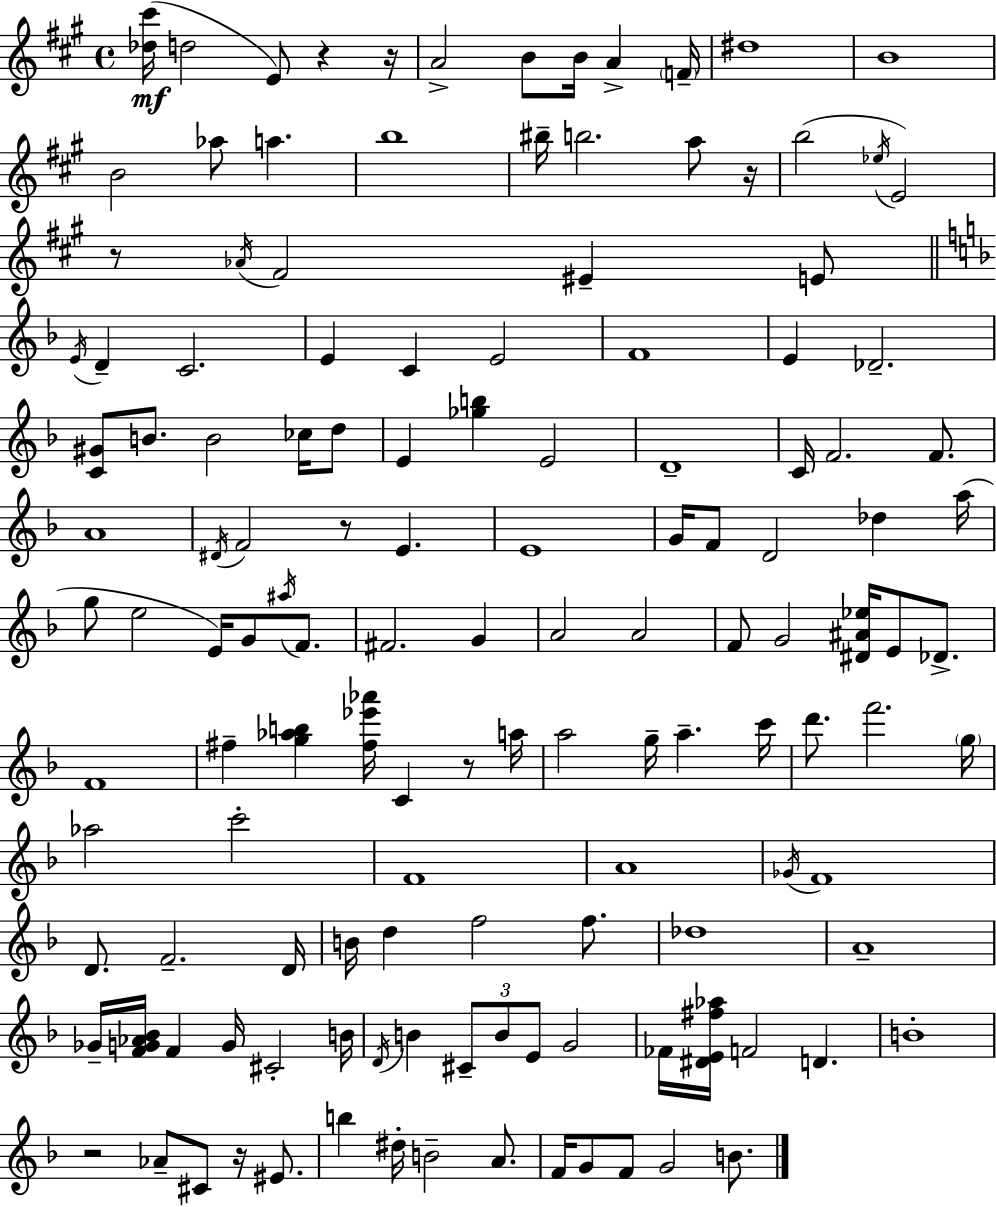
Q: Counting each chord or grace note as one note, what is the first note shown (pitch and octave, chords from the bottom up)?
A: [Db5,C#6]